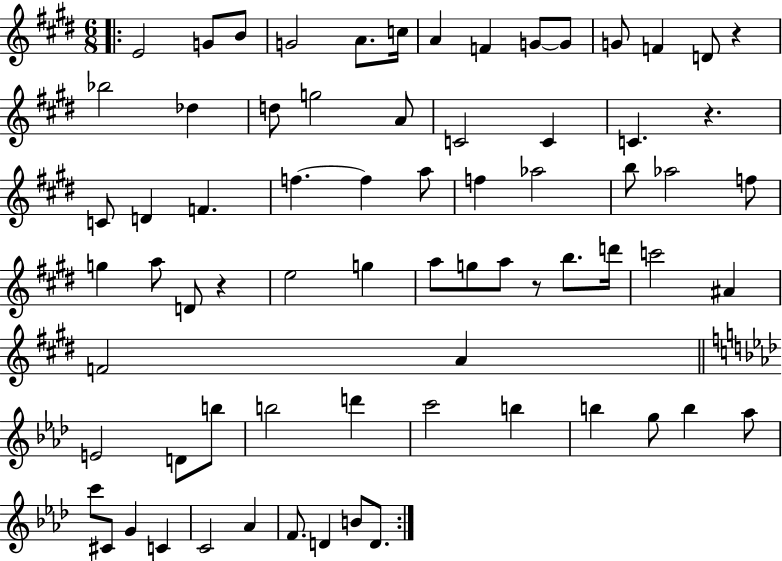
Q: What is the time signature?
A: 6/8